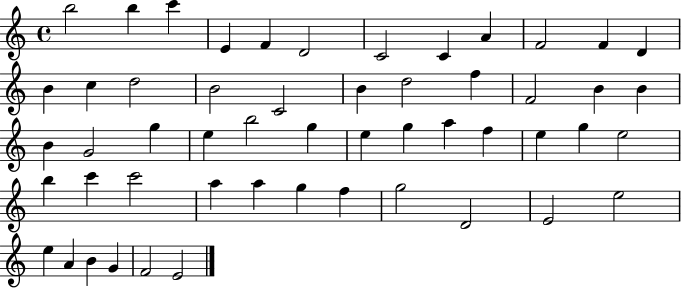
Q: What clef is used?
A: treble